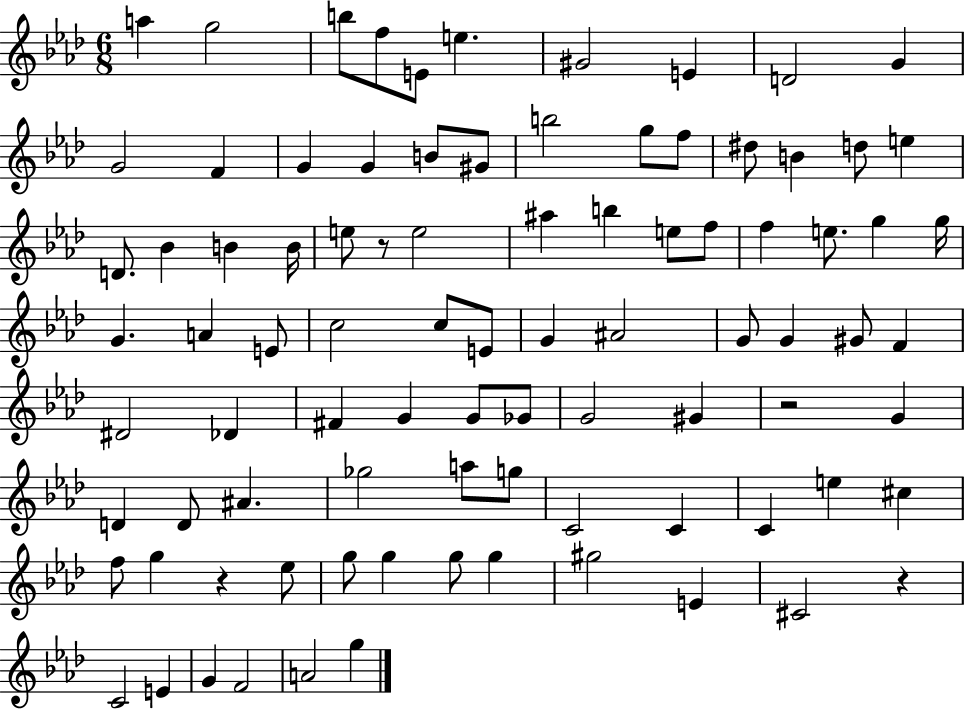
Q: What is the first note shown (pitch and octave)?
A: A5